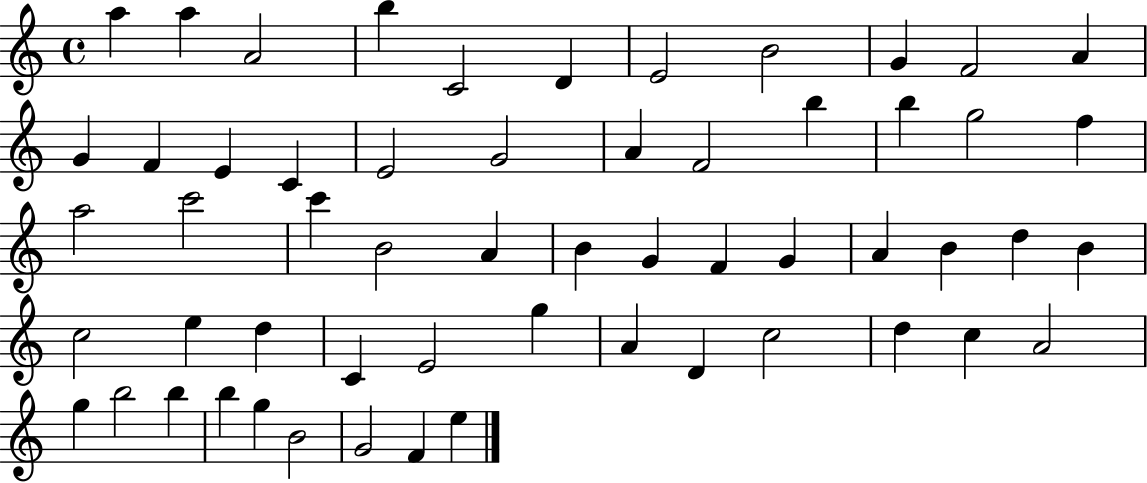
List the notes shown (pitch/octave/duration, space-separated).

A5/q A5/q A4/h B5/q C4/h D4/q E4/h B4/h G4/q F4/h A4/q G4/q F4/q E4/q C4/q E4/h G4/h A4/q F4/h B5/q B5/q G5/h F5/q A5/h C6/h C6/q B4/h A4/q B4/q G4/q F4/q G4/q A4/q B4/q D5/q B4/q C5/h E5/q D5/q C4/q E4/h G5/q A4/q D4/q C5/h D5/q C5/q A4/h G5/q B5/h B5/q B5/q G5/q B4/h G4/h F4/q E5/q